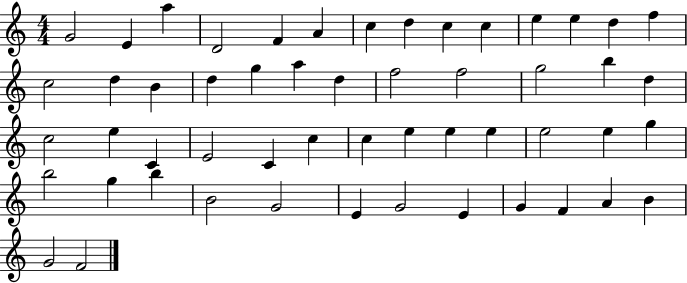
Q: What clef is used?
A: treble